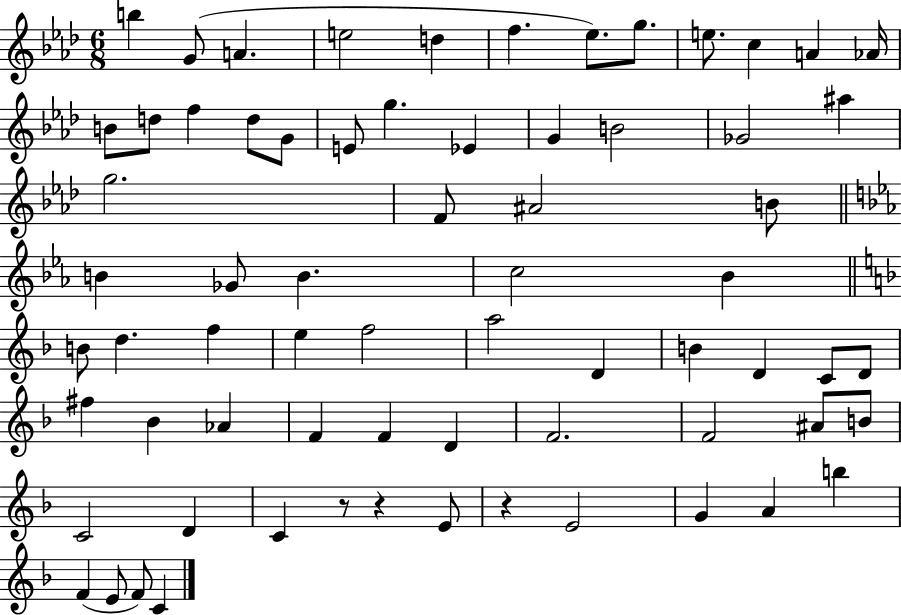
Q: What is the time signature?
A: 6/8